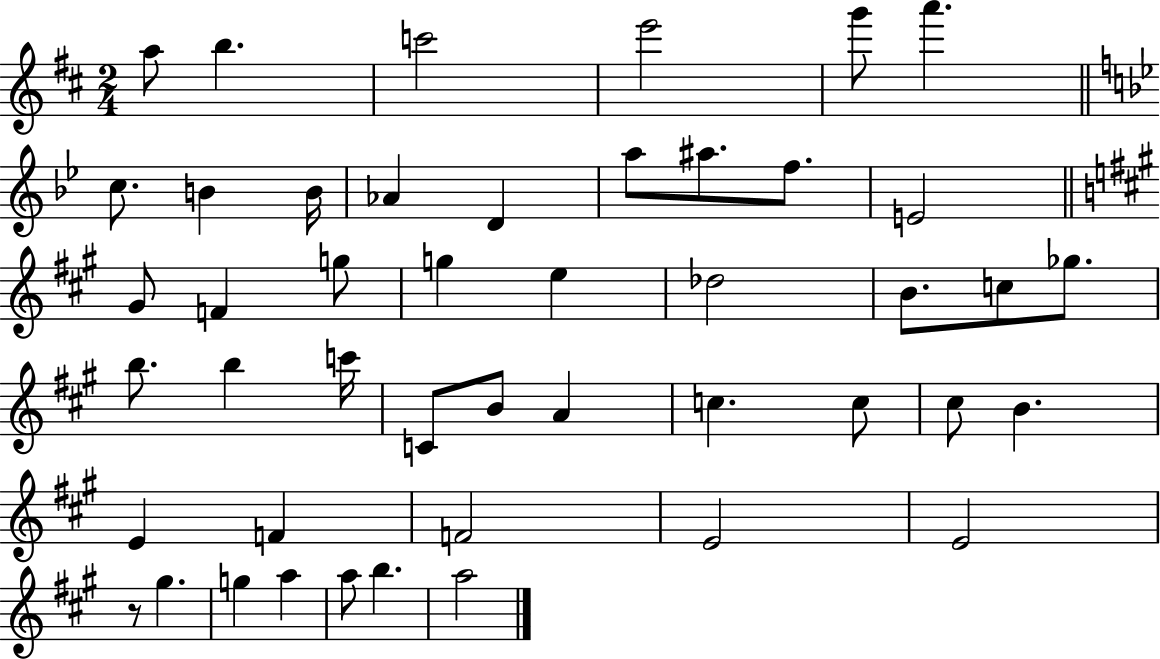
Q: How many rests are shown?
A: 1